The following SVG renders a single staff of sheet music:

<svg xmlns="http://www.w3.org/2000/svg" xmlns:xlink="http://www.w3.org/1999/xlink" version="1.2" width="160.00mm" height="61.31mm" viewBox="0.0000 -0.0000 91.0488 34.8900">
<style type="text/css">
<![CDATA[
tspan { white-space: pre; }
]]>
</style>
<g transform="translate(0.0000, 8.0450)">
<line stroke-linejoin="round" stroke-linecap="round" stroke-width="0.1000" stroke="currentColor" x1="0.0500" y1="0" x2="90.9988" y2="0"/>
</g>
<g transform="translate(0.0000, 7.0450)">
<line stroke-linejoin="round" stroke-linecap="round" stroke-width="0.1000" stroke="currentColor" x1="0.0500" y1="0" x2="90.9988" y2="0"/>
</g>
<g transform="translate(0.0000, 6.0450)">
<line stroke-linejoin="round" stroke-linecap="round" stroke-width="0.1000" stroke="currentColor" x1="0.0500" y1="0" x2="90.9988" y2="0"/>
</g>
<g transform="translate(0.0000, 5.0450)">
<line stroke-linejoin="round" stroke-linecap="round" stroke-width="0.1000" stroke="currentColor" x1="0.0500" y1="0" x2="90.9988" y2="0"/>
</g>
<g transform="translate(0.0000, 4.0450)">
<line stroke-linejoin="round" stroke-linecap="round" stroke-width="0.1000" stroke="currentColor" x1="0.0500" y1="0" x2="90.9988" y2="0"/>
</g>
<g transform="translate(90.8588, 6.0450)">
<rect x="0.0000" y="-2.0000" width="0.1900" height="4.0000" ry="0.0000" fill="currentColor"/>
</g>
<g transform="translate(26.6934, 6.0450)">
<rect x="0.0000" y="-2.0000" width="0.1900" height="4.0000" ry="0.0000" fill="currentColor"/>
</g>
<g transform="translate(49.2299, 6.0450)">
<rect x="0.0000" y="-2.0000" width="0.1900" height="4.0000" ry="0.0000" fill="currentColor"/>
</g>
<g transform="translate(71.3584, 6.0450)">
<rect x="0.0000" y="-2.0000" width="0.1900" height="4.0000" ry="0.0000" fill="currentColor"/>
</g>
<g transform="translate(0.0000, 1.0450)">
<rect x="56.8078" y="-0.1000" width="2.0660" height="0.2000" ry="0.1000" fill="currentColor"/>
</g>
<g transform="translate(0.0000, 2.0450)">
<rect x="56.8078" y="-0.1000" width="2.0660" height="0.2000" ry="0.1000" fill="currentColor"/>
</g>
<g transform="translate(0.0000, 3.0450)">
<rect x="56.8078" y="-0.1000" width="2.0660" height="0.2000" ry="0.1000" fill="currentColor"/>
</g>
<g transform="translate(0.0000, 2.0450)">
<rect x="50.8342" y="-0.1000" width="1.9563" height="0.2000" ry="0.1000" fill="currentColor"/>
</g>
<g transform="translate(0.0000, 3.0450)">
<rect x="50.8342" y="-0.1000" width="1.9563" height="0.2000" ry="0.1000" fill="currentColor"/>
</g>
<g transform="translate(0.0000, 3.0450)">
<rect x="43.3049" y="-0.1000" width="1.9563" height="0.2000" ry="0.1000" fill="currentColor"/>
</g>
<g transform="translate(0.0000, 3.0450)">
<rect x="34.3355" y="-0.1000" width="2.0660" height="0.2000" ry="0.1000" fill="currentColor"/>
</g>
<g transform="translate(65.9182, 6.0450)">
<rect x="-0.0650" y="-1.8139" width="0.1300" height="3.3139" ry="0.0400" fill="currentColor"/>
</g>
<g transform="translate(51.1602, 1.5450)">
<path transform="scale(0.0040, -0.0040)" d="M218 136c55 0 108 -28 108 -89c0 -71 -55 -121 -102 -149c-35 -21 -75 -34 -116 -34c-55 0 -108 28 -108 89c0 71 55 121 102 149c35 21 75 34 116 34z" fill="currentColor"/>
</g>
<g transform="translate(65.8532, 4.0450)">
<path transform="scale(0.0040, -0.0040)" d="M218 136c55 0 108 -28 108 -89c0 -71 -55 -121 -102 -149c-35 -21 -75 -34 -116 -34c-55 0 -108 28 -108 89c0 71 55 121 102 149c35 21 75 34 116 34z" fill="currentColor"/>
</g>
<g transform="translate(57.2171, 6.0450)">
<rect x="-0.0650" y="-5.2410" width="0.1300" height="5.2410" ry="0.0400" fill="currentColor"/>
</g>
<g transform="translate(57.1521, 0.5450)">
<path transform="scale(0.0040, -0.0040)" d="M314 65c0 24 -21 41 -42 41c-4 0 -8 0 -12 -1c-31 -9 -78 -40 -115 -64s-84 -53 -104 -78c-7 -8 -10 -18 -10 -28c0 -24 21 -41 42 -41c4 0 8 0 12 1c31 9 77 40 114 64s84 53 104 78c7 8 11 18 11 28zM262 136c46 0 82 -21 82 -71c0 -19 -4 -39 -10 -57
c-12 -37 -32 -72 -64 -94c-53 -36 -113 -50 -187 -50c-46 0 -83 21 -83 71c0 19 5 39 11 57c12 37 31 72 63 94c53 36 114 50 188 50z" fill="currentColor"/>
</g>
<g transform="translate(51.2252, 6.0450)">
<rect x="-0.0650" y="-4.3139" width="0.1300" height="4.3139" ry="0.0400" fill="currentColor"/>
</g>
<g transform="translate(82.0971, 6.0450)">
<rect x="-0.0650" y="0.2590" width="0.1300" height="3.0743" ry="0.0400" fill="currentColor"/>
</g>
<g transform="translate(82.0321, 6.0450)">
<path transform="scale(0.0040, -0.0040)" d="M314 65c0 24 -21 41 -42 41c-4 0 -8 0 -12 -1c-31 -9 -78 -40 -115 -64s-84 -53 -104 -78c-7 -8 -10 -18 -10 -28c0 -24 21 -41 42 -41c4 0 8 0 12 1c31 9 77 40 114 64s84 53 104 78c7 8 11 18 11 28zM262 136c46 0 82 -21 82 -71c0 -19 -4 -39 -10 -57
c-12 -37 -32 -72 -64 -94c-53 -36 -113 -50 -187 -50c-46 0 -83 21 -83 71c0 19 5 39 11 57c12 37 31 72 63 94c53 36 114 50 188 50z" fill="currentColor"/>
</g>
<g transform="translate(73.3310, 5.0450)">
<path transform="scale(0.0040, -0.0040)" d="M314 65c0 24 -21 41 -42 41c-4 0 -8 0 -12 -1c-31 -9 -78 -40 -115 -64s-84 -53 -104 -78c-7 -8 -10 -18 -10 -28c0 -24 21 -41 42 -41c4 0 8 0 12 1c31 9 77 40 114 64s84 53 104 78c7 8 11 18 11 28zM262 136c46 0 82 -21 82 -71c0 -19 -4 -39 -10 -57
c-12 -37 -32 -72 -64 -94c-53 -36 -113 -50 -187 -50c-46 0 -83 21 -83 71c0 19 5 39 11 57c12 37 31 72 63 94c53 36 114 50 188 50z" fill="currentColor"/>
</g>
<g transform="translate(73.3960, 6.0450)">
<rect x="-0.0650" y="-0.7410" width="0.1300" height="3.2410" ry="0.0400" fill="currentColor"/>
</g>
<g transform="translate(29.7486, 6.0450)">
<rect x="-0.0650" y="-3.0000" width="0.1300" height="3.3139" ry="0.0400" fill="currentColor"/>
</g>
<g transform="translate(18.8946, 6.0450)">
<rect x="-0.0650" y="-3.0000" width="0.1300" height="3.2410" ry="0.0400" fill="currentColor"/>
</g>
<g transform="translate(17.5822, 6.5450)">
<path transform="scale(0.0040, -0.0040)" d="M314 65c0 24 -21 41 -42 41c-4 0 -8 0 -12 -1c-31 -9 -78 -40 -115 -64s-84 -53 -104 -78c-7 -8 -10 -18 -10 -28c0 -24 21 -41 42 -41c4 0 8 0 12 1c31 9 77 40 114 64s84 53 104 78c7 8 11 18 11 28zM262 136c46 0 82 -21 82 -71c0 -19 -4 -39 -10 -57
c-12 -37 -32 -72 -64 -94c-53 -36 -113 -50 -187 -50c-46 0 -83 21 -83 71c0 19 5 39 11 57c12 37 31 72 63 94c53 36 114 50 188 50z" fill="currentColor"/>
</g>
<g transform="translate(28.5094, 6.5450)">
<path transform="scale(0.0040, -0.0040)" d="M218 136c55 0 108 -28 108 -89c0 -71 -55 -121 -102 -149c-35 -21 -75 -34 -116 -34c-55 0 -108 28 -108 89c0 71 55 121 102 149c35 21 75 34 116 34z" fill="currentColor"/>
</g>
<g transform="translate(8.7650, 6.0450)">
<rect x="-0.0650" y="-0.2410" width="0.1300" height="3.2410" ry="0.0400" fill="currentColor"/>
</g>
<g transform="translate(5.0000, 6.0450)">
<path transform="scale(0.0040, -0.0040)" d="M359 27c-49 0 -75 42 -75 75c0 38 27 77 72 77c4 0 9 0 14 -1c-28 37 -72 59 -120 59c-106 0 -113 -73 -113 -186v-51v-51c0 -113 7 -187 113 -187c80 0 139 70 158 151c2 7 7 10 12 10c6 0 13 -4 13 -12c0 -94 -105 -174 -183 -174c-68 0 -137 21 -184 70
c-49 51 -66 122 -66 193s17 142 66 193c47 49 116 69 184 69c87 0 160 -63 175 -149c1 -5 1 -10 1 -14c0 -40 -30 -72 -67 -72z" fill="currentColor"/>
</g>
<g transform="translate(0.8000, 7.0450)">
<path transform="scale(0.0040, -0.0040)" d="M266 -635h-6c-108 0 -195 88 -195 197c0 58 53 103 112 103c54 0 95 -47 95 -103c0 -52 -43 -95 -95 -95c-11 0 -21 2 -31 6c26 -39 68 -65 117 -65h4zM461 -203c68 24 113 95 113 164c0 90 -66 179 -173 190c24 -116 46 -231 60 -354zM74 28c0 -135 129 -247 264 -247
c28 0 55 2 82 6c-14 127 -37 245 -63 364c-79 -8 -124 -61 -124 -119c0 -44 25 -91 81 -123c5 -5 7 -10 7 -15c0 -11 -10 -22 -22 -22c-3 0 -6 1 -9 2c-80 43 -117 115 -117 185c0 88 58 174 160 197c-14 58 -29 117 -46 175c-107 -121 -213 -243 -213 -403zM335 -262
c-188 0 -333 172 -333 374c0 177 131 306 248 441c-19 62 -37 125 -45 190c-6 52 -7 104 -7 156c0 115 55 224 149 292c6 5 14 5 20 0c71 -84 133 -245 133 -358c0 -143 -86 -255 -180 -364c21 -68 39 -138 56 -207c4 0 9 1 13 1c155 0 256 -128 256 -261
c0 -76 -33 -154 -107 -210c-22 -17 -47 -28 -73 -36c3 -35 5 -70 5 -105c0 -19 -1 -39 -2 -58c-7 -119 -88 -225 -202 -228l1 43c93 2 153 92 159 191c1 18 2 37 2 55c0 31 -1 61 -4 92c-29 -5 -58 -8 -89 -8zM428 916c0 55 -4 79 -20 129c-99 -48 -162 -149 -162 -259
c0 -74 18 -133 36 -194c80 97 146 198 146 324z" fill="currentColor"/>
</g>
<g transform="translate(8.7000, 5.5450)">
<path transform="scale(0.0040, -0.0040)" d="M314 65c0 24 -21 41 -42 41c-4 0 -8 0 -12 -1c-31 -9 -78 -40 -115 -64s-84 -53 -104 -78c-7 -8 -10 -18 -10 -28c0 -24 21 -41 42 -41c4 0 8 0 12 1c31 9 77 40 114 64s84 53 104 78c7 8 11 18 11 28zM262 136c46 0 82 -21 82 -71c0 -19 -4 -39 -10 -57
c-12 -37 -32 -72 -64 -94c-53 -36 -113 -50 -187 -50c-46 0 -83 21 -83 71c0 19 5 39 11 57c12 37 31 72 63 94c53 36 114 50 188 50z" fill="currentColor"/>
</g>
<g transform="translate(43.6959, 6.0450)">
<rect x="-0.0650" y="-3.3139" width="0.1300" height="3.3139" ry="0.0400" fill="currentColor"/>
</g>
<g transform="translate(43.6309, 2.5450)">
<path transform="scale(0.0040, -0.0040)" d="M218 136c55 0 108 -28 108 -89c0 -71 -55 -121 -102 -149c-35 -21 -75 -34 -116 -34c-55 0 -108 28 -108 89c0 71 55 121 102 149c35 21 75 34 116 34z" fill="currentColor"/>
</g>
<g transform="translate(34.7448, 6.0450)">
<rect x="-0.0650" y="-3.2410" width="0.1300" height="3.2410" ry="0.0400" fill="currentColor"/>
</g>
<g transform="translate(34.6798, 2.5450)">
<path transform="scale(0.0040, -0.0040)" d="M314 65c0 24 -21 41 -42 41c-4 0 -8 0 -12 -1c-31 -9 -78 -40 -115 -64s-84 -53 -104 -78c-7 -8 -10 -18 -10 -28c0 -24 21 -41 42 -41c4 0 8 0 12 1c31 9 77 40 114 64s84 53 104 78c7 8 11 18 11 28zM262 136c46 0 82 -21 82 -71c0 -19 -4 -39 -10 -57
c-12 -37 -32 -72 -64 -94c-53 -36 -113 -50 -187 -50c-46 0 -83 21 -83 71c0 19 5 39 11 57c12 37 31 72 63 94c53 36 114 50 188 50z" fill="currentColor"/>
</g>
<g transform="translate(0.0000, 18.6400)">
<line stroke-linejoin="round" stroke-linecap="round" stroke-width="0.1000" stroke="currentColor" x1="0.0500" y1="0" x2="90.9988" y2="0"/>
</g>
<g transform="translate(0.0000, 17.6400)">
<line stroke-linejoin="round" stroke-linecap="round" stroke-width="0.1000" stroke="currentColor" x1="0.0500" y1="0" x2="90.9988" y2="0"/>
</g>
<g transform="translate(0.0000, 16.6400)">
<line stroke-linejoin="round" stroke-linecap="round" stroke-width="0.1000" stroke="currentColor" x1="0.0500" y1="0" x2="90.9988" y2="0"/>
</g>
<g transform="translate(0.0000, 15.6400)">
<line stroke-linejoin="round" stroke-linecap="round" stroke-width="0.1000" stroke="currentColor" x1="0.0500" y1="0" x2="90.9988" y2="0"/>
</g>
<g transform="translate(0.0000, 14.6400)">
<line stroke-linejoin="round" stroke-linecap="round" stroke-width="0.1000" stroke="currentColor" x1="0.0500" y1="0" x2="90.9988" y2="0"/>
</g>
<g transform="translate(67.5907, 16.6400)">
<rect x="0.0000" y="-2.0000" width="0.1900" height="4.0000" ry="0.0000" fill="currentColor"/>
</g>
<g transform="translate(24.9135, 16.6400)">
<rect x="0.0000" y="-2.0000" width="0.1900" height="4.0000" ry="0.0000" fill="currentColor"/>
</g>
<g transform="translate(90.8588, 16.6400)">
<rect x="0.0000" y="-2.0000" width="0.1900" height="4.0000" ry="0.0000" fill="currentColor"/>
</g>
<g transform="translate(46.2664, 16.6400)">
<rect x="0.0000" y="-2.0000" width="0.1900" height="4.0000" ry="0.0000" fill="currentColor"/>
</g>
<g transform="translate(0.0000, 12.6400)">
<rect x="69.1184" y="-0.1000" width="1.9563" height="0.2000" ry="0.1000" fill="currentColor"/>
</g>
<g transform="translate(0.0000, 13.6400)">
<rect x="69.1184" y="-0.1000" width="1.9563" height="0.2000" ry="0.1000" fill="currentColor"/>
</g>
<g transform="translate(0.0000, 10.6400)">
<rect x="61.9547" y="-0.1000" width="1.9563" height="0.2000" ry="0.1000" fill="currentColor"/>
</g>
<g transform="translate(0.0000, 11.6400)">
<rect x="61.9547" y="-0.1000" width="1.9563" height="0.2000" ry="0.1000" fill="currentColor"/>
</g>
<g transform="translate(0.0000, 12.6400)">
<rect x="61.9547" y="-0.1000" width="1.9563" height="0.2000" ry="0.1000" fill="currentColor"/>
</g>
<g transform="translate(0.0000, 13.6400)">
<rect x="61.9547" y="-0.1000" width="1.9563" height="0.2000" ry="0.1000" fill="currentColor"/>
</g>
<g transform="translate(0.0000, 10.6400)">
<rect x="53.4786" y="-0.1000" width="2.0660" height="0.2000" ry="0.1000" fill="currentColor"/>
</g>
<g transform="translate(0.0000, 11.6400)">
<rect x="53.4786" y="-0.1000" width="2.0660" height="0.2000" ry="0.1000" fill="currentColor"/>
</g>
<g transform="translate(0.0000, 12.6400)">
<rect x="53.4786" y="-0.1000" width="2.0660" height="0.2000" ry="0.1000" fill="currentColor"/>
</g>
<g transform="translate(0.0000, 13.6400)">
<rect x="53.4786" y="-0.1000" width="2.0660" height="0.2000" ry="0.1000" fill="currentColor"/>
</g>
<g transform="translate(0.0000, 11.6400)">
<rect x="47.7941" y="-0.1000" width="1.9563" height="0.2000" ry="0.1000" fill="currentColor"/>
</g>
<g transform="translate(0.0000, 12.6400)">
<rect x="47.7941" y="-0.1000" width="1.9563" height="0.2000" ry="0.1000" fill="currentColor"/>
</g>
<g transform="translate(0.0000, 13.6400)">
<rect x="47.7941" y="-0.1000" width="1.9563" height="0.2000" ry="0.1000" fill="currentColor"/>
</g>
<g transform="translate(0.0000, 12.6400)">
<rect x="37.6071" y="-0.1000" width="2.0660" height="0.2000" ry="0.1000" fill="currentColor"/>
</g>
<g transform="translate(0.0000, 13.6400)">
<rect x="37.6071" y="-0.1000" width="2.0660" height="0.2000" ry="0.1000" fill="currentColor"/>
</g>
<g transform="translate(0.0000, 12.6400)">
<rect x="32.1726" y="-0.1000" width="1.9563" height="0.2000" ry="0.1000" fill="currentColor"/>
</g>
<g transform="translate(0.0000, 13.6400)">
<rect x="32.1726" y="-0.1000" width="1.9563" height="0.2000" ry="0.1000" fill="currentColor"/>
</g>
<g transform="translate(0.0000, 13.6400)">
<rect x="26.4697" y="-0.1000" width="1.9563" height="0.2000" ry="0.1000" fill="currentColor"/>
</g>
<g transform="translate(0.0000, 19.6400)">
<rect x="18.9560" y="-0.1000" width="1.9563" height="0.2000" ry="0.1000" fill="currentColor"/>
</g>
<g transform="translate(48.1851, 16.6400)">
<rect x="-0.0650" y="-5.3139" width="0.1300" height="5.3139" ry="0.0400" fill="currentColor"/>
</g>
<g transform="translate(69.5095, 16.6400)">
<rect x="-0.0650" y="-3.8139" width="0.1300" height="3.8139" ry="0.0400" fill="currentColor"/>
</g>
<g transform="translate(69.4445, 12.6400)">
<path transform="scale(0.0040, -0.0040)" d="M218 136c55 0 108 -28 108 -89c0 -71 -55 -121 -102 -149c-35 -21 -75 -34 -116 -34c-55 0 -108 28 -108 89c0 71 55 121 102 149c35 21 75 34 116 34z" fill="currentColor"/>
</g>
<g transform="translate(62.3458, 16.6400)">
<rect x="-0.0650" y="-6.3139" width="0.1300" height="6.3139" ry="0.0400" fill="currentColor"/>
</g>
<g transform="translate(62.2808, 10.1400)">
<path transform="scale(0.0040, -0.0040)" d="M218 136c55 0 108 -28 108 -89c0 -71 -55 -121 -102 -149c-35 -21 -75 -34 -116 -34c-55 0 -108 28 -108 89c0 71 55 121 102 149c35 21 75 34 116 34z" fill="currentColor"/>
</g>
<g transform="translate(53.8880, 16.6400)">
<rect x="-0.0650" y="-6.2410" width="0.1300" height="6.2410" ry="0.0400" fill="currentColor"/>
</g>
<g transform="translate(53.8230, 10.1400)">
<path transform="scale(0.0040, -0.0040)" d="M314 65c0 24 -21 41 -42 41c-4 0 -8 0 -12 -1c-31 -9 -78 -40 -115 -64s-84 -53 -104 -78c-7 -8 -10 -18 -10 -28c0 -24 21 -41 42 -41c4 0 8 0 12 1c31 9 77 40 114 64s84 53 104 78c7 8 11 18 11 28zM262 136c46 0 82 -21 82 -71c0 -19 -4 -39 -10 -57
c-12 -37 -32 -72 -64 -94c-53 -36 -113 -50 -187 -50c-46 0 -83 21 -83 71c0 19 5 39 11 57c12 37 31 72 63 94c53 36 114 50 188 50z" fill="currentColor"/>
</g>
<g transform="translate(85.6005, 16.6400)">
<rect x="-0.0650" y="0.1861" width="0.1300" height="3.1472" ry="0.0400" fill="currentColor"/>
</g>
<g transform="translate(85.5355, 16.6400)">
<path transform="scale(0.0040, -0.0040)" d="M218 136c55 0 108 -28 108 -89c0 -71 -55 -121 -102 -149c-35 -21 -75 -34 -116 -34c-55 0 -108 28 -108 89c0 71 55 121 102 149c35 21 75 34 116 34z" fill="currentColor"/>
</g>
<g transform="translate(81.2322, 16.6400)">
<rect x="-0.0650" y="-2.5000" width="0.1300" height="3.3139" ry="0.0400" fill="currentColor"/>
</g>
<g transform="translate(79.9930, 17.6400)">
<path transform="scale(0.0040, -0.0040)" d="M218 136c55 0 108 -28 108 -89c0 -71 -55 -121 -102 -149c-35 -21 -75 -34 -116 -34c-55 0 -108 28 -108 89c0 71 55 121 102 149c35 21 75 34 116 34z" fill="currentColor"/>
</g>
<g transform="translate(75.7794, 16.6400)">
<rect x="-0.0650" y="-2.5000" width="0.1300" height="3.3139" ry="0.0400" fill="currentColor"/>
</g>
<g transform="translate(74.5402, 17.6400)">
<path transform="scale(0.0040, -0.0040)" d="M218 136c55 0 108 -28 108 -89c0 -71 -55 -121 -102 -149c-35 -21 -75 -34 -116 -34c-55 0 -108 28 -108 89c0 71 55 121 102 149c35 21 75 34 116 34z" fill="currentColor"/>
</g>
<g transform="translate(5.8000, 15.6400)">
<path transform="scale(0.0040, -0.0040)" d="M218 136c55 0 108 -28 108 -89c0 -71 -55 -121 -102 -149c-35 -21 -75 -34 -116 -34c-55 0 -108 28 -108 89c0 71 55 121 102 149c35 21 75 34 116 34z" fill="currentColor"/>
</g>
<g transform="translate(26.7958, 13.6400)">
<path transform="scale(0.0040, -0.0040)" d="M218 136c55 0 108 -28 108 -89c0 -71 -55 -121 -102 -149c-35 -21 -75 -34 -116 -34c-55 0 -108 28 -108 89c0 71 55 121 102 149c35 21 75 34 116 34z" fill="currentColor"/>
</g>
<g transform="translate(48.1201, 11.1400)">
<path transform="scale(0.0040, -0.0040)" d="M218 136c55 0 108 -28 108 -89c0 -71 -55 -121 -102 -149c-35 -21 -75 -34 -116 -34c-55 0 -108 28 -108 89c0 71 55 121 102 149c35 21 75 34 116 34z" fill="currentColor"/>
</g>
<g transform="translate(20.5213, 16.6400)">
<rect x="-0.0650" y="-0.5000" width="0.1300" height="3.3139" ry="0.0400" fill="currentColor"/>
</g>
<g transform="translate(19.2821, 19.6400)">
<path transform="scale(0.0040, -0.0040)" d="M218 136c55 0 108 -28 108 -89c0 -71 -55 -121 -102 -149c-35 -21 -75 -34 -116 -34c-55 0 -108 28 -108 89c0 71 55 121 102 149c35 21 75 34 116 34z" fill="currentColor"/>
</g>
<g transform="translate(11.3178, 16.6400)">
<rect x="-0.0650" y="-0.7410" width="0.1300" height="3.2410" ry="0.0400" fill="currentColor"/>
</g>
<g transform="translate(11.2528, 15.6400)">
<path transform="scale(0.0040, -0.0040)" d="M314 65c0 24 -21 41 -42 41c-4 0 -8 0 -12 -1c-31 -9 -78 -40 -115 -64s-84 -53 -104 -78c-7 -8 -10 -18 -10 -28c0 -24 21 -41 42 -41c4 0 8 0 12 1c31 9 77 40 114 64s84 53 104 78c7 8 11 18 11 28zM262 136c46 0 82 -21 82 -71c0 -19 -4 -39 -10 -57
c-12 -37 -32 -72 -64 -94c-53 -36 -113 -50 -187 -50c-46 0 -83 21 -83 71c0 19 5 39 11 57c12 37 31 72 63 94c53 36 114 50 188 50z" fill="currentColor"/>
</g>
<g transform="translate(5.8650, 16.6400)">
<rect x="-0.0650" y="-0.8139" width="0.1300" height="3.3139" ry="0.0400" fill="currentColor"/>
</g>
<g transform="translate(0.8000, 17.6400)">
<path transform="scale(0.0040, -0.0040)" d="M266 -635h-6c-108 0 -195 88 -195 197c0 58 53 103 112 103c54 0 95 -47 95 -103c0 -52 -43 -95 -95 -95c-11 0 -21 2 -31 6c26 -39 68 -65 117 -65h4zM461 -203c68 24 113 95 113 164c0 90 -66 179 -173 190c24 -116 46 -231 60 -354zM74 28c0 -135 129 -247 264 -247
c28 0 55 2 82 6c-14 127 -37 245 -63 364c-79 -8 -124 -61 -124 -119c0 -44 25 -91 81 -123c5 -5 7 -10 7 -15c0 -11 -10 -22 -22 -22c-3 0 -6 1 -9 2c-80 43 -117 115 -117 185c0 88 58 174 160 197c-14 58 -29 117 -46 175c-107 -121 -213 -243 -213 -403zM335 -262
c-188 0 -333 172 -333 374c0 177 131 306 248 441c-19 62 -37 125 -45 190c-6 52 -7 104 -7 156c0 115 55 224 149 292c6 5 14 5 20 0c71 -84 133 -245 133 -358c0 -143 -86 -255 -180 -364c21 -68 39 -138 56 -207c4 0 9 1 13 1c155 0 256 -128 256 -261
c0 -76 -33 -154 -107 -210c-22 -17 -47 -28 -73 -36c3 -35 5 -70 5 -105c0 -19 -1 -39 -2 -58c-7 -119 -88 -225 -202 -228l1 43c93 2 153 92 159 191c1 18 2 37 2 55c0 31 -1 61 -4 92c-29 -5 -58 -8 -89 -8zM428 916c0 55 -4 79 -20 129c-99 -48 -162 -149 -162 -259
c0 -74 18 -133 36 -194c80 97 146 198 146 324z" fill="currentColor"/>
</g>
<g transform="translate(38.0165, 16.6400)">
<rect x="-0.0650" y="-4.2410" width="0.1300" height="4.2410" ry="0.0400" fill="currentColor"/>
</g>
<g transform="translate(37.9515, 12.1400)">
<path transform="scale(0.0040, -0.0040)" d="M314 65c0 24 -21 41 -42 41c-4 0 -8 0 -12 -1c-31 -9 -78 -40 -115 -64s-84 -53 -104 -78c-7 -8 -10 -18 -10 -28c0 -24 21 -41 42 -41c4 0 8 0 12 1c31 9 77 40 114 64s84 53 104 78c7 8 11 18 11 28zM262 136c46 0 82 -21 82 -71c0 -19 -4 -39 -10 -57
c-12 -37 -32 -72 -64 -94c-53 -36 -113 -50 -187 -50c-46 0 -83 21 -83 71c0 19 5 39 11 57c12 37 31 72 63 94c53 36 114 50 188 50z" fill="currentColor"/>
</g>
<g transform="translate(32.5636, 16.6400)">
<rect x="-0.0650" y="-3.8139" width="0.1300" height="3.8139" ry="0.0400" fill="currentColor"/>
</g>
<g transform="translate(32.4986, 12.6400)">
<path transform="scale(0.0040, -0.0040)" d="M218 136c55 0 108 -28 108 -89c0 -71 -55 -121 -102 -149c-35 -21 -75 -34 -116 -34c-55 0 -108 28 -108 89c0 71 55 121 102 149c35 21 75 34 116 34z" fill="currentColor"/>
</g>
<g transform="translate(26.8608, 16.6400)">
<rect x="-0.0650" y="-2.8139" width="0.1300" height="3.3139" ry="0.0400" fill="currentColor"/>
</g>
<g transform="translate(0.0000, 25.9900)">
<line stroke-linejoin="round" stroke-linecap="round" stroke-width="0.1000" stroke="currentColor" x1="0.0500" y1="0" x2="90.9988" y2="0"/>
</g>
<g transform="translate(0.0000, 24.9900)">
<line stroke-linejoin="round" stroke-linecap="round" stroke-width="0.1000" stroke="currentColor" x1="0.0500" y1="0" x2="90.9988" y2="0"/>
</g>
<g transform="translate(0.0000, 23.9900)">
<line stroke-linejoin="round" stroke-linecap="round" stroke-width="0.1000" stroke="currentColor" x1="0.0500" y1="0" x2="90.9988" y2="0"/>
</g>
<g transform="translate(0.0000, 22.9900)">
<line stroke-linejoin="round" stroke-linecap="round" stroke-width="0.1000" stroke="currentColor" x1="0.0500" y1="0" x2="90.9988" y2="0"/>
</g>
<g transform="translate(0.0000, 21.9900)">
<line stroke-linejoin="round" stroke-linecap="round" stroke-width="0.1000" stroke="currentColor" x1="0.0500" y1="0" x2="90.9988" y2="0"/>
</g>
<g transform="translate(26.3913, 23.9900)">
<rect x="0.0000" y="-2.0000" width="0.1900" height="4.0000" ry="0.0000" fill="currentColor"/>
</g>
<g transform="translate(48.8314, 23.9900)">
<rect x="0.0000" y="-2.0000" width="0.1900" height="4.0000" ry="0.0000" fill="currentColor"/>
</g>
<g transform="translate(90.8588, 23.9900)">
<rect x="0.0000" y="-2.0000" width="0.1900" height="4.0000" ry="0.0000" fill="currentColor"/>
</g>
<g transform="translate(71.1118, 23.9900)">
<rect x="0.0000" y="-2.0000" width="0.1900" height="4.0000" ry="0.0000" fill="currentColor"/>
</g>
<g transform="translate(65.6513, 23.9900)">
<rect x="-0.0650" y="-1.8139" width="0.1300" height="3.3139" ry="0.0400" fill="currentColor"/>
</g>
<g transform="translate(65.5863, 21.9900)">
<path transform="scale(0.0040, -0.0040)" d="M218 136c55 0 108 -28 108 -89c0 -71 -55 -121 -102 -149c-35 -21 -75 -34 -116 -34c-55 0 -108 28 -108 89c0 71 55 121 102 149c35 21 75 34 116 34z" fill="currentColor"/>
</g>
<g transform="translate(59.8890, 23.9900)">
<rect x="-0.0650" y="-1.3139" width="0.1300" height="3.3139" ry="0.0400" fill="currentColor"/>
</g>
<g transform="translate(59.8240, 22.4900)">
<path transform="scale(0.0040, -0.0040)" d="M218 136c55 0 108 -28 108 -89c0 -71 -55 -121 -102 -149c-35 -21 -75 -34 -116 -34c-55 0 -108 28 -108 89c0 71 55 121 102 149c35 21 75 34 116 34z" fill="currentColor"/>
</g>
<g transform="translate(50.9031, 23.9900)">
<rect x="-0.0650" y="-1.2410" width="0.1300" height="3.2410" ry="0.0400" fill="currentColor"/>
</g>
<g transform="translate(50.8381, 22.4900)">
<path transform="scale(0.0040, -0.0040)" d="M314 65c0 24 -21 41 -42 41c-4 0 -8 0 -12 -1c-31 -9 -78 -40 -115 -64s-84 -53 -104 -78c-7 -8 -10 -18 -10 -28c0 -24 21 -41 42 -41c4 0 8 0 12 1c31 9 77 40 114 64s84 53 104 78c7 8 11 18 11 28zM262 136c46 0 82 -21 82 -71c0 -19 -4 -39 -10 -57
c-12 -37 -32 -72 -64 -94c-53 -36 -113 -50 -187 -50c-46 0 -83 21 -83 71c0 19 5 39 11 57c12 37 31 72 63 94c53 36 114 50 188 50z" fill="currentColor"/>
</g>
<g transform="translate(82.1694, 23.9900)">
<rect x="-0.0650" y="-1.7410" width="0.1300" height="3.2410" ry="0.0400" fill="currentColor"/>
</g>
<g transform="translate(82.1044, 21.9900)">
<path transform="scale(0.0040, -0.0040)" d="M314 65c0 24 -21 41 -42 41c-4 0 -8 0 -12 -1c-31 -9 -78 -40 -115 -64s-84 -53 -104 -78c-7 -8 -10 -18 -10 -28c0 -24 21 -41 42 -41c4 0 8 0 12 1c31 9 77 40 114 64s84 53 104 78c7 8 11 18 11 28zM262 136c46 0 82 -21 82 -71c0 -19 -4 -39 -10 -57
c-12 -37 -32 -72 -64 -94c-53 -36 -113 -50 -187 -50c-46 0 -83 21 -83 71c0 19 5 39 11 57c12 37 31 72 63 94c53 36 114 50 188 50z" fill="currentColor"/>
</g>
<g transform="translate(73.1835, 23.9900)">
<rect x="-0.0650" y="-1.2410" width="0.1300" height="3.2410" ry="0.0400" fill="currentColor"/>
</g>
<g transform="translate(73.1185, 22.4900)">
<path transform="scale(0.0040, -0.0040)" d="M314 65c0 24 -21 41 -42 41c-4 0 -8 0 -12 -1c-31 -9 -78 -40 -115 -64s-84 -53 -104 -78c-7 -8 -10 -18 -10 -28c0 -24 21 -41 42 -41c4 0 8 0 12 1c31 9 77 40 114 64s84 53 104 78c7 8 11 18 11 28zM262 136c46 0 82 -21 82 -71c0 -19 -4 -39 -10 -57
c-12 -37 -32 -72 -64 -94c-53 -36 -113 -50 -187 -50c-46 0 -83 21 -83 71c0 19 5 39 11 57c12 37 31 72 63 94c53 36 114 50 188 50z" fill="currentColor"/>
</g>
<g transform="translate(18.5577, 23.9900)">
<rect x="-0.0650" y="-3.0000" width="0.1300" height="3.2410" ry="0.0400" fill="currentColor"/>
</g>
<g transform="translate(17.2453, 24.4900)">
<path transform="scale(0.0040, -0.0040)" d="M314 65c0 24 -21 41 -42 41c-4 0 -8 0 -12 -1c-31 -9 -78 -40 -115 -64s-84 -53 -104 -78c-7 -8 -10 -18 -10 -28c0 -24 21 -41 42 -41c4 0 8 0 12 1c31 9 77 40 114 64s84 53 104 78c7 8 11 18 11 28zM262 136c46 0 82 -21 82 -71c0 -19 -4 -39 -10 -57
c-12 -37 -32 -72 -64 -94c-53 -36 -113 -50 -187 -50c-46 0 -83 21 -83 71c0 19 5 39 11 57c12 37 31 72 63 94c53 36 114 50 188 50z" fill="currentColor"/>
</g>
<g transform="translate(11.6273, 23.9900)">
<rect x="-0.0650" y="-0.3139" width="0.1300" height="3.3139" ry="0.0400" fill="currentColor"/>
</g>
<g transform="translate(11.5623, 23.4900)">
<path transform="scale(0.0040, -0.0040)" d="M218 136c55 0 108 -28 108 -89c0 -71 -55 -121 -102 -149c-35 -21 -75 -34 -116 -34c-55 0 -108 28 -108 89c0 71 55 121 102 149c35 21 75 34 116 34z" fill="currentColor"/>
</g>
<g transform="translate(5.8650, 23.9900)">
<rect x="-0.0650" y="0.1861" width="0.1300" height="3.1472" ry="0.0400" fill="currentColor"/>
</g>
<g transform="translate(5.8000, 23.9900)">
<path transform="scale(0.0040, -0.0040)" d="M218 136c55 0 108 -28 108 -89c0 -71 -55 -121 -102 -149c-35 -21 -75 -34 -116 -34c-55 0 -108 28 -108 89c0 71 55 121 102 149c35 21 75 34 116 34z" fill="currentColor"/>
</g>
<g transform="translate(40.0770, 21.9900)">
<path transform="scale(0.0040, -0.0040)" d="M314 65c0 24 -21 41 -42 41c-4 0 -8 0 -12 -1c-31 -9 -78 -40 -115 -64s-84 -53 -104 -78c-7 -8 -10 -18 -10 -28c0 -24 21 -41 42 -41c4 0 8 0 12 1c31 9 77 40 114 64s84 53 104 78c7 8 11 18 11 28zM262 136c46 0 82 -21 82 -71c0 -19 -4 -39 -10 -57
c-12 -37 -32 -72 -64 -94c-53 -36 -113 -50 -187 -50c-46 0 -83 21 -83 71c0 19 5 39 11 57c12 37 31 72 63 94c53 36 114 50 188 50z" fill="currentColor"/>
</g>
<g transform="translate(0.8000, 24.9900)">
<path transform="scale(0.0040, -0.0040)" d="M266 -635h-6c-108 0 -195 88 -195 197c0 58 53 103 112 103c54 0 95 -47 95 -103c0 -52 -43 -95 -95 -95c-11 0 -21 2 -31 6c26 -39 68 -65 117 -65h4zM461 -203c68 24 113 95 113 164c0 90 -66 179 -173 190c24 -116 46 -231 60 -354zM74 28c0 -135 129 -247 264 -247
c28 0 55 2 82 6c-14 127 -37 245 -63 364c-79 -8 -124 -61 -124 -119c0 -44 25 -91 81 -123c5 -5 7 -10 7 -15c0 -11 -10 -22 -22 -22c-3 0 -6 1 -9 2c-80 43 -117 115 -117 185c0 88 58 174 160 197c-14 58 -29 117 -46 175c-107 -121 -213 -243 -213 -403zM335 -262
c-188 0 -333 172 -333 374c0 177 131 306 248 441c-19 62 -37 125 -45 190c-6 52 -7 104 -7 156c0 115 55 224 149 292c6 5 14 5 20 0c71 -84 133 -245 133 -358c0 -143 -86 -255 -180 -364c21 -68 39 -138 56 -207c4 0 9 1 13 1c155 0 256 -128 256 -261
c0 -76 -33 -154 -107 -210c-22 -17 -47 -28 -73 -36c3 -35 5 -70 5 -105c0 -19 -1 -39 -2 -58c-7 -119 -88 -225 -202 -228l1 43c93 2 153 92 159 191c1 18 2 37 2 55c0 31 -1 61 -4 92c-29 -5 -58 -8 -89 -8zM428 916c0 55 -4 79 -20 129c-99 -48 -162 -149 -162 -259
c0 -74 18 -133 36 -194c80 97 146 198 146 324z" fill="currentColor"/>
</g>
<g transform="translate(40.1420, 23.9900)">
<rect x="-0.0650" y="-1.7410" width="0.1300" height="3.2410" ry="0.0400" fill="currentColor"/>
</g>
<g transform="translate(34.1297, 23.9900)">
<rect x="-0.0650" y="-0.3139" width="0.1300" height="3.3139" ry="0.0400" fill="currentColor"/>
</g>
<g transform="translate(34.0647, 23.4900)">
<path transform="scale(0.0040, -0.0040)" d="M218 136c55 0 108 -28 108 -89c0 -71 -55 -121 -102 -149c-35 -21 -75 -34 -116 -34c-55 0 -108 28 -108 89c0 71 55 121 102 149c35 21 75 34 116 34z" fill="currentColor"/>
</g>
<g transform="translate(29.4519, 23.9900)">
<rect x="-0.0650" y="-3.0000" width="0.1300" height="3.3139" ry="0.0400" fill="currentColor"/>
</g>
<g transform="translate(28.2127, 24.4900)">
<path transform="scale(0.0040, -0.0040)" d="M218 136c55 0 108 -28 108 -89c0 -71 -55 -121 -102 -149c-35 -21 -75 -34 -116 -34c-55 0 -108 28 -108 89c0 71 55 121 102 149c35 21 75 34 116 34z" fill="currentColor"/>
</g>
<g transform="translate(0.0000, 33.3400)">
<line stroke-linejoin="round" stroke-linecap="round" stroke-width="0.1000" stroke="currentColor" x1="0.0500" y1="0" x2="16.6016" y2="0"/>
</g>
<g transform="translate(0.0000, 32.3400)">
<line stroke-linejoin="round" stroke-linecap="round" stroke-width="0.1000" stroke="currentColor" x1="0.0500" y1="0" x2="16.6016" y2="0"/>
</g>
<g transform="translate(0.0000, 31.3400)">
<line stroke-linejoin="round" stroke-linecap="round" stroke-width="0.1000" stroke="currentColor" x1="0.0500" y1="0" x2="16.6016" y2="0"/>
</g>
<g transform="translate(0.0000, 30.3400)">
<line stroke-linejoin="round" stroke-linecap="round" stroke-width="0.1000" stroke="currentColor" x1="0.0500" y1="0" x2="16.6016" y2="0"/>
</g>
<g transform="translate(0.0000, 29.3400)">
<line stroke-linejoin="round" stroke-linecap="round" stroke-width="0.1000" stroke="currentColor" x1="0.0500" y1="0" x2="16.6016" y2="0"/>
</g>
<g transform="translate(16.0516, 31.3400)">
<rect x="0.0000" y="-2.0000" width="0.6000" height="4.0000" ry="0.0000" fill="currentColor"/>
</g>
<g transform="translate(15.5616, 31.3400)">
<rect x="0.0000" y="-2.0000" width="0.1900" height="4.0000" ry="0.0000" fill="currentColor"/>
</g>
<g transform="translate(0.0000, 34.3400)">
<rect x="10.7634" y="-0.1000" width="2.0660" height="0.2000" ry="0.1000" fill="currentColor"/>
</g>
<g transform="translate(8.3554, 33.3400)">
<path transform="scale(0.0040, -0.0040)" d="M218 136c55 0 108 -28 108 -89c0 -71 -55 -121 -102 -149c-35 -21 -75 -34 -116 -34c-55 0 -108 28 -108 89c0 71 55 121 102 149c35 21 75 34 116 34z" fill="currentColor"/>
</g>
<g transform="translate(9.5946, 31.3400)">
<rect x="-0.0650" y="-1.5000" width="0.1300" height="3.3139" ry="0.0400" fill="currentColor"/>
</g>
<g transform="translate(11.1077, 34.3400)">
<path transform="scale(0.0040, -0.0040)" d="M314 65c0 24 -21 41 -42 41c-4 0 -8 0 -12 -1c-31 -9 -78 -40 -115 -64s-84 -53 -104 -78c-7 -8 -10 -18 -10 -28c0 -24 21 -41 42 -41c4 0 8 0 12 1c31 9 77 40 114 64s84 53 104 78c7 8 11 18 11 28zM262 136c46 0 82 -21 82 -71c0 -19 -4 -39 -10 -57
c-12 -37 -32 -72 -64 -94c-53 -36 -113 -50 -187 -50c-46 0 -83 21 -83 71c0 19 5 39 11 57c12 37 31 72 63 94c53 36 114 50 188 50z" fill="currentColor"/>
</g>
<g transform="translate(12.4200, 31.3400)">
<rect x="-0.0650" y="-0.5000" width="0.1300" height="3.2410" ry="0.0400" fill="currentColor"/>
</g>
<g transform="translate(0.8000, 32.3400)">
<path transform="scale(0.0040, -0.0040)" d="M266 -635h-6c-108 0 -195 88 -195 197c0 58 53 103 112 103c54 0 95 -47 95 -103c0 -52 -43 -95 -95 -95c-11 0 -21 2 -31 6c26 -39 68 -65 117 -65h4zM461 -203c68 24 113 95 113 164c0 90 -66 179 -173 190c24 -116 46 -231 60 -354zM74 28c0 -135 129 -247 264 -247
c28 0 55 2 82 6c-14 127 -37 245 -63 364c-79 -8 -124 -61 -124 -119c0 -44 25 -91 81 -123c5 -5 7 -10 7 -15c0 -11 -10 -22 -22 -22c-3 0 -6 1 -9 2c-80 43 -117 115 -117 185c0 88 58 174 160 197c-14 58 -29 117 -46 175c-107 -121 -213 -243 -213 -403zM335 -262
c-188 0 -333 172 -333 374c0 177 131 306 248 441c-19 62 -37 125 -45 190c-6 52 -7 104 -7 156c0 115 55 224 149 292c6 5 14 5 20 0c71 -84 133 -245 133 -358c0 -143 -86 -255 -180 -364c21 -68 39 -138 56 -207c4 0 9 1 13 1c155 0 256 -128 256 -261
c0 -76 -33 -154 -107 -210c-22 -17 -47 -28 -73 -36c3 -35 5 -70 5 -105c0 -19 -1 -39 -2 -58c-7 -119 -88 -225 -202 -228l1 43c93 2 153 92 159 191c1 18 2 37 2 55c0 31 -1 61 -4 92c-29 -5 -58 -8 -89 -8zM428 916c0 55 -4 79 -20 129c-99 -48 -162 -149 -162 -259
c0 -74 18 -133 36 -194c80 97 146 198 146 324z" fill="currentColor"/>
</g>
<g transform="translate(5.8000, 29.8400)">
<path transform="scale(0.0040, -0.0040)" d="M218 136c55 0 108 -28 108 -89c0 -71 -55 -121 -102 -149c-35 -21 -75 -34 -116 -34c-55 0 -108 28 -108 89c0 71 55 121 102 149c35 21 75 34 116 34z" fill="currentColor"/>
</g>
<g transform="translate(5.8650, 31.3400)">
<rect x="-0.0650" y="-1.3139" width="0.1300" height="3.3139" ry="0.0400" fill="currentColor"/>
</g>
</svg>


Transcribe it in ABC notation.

X:1
T:
M:C
L:1/8
K:C
c4 A4 | A2 b4 b2 | d'2 f'4 f2 | d4 B4 |
d2 d4 C2 | a2 c'2 d'4 | f'2 a'4 a'2 | c'2 G2 G2 B2 |
B2 c2 A4 | A2 c2 f4 | e4 e2 f2 | e4 f4 |
e2 E2 C4 |]